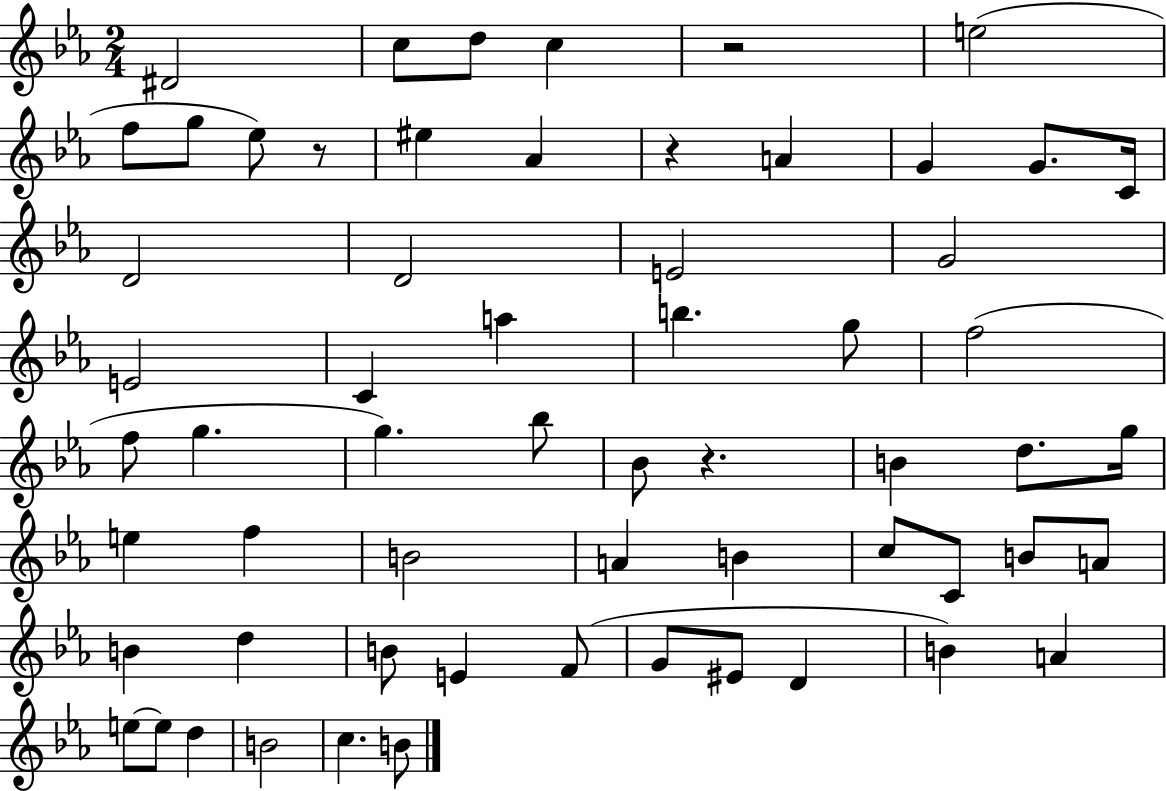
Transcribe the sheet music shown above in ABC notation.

X:1
T:
M:2/4
L:1/8
K:Eb
^D4 | c d c2 | z4 | (=e4 |
f g e) z | ^e2 A2 | z2 =A2 | G2 G3/2 C/2 |
D4 | D4 | =E4 | G4 |
=E4 | C2 =a2 | =b3 g | (f4 |
f g3 | g3) b | B z3 | =B2 d3/2 g/2 |
=e2 f2 | =B4 | =A2 =B2 | c C =B =A |
=B2 d2 | =B =E2 (F | G ^E D2 | =B2) =A2 |
=e- =e d2 | =B4 | c3 =B |]